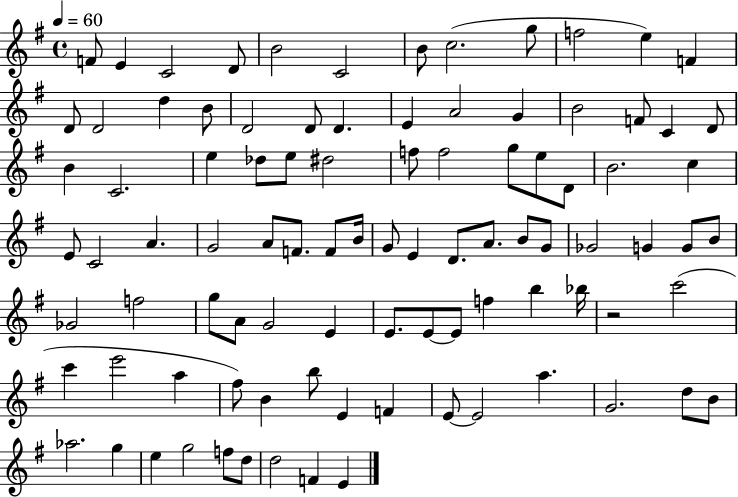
X:1
T:
M:C
L:1/8
Q:1/4=60
K:G
=F E2 C4 D | B4 C4 | B (c6 g | =f4 e2) =F2 |
D D4 d2 B | D4 D D3 | E2 A4 G2 | B4 =F C2 D |
B2 C6 | e2 _d e ^d4 | =f =f4 g e D | B6 c2 |
E C4 A3 | G4 A =F3/2 =F B/2 | G E2 D3/2 A3/2 B G | _G4 =G2 =G B |
_G4 =f4 | g A G4 E2 | E3/2 E- E =f2 b2 _b/2 | z4 (c'4 |
c'2 e'4 a2 | f) B2 b E2 =F2 | E- E4 a3 | G6 d B |
_a6 g2 | e2 g4 =f d | d4 =F2 E2 |]